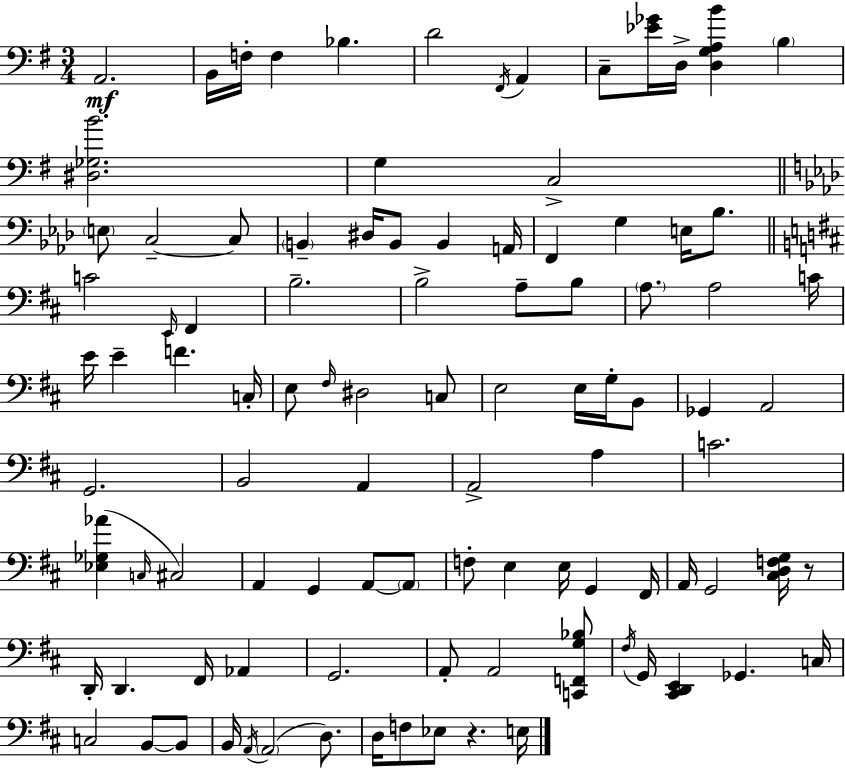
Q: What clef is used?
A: bass